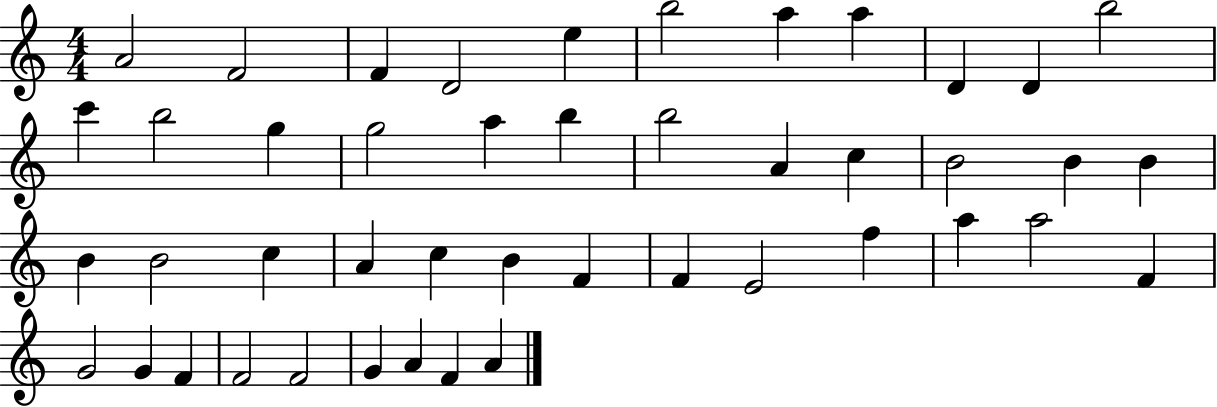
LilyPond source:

{
  \clef treble
  \numericTimeSignature
  \time 4/4
  \key c \major
  a'2 f'2 | f'4 d'2 e''4 | b''2 a''4 a''4 | d'4 d'4 b''2 | \break c'''4 b''2 g''4 | g''2 a''4 b''4 | b''2 a'4 c''4 | b'2 b'4 b'4 | \break b'4 b'2 c''4 | a'4 c''4 b'4 f'4 | f'4 e'2 f''4 | a''4 a''2 f'4 | \break g'2 g'4 f'4 | f'2 f'2 | g'4 a'4 f'4 a'4 | \bar "|."
}